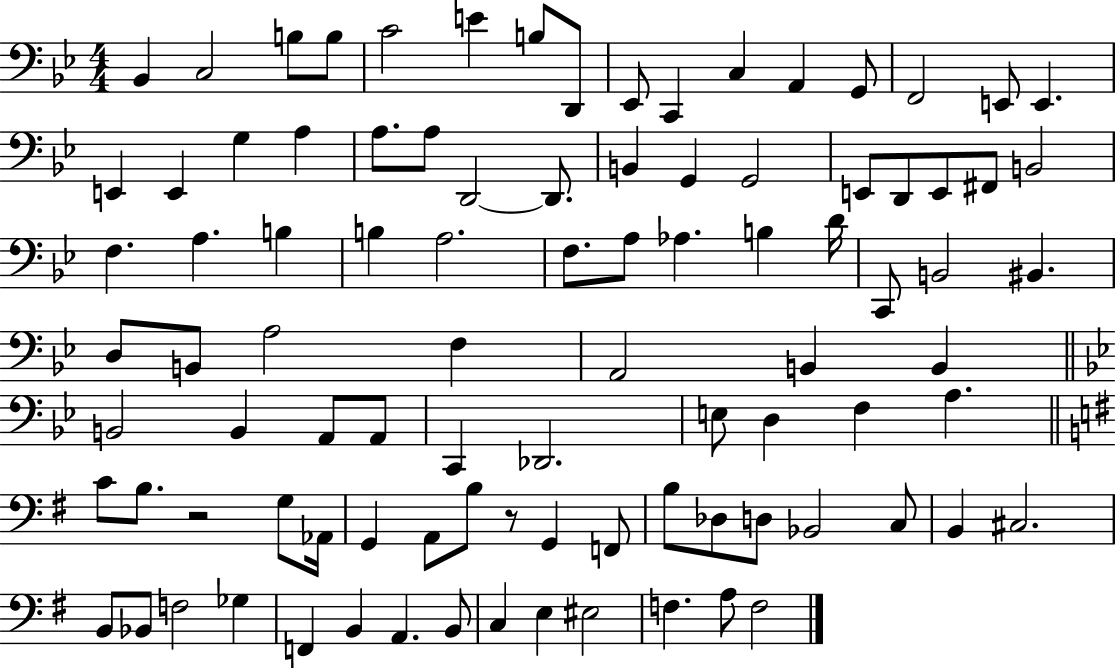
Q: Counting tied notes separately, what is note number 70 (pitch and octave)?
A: G2